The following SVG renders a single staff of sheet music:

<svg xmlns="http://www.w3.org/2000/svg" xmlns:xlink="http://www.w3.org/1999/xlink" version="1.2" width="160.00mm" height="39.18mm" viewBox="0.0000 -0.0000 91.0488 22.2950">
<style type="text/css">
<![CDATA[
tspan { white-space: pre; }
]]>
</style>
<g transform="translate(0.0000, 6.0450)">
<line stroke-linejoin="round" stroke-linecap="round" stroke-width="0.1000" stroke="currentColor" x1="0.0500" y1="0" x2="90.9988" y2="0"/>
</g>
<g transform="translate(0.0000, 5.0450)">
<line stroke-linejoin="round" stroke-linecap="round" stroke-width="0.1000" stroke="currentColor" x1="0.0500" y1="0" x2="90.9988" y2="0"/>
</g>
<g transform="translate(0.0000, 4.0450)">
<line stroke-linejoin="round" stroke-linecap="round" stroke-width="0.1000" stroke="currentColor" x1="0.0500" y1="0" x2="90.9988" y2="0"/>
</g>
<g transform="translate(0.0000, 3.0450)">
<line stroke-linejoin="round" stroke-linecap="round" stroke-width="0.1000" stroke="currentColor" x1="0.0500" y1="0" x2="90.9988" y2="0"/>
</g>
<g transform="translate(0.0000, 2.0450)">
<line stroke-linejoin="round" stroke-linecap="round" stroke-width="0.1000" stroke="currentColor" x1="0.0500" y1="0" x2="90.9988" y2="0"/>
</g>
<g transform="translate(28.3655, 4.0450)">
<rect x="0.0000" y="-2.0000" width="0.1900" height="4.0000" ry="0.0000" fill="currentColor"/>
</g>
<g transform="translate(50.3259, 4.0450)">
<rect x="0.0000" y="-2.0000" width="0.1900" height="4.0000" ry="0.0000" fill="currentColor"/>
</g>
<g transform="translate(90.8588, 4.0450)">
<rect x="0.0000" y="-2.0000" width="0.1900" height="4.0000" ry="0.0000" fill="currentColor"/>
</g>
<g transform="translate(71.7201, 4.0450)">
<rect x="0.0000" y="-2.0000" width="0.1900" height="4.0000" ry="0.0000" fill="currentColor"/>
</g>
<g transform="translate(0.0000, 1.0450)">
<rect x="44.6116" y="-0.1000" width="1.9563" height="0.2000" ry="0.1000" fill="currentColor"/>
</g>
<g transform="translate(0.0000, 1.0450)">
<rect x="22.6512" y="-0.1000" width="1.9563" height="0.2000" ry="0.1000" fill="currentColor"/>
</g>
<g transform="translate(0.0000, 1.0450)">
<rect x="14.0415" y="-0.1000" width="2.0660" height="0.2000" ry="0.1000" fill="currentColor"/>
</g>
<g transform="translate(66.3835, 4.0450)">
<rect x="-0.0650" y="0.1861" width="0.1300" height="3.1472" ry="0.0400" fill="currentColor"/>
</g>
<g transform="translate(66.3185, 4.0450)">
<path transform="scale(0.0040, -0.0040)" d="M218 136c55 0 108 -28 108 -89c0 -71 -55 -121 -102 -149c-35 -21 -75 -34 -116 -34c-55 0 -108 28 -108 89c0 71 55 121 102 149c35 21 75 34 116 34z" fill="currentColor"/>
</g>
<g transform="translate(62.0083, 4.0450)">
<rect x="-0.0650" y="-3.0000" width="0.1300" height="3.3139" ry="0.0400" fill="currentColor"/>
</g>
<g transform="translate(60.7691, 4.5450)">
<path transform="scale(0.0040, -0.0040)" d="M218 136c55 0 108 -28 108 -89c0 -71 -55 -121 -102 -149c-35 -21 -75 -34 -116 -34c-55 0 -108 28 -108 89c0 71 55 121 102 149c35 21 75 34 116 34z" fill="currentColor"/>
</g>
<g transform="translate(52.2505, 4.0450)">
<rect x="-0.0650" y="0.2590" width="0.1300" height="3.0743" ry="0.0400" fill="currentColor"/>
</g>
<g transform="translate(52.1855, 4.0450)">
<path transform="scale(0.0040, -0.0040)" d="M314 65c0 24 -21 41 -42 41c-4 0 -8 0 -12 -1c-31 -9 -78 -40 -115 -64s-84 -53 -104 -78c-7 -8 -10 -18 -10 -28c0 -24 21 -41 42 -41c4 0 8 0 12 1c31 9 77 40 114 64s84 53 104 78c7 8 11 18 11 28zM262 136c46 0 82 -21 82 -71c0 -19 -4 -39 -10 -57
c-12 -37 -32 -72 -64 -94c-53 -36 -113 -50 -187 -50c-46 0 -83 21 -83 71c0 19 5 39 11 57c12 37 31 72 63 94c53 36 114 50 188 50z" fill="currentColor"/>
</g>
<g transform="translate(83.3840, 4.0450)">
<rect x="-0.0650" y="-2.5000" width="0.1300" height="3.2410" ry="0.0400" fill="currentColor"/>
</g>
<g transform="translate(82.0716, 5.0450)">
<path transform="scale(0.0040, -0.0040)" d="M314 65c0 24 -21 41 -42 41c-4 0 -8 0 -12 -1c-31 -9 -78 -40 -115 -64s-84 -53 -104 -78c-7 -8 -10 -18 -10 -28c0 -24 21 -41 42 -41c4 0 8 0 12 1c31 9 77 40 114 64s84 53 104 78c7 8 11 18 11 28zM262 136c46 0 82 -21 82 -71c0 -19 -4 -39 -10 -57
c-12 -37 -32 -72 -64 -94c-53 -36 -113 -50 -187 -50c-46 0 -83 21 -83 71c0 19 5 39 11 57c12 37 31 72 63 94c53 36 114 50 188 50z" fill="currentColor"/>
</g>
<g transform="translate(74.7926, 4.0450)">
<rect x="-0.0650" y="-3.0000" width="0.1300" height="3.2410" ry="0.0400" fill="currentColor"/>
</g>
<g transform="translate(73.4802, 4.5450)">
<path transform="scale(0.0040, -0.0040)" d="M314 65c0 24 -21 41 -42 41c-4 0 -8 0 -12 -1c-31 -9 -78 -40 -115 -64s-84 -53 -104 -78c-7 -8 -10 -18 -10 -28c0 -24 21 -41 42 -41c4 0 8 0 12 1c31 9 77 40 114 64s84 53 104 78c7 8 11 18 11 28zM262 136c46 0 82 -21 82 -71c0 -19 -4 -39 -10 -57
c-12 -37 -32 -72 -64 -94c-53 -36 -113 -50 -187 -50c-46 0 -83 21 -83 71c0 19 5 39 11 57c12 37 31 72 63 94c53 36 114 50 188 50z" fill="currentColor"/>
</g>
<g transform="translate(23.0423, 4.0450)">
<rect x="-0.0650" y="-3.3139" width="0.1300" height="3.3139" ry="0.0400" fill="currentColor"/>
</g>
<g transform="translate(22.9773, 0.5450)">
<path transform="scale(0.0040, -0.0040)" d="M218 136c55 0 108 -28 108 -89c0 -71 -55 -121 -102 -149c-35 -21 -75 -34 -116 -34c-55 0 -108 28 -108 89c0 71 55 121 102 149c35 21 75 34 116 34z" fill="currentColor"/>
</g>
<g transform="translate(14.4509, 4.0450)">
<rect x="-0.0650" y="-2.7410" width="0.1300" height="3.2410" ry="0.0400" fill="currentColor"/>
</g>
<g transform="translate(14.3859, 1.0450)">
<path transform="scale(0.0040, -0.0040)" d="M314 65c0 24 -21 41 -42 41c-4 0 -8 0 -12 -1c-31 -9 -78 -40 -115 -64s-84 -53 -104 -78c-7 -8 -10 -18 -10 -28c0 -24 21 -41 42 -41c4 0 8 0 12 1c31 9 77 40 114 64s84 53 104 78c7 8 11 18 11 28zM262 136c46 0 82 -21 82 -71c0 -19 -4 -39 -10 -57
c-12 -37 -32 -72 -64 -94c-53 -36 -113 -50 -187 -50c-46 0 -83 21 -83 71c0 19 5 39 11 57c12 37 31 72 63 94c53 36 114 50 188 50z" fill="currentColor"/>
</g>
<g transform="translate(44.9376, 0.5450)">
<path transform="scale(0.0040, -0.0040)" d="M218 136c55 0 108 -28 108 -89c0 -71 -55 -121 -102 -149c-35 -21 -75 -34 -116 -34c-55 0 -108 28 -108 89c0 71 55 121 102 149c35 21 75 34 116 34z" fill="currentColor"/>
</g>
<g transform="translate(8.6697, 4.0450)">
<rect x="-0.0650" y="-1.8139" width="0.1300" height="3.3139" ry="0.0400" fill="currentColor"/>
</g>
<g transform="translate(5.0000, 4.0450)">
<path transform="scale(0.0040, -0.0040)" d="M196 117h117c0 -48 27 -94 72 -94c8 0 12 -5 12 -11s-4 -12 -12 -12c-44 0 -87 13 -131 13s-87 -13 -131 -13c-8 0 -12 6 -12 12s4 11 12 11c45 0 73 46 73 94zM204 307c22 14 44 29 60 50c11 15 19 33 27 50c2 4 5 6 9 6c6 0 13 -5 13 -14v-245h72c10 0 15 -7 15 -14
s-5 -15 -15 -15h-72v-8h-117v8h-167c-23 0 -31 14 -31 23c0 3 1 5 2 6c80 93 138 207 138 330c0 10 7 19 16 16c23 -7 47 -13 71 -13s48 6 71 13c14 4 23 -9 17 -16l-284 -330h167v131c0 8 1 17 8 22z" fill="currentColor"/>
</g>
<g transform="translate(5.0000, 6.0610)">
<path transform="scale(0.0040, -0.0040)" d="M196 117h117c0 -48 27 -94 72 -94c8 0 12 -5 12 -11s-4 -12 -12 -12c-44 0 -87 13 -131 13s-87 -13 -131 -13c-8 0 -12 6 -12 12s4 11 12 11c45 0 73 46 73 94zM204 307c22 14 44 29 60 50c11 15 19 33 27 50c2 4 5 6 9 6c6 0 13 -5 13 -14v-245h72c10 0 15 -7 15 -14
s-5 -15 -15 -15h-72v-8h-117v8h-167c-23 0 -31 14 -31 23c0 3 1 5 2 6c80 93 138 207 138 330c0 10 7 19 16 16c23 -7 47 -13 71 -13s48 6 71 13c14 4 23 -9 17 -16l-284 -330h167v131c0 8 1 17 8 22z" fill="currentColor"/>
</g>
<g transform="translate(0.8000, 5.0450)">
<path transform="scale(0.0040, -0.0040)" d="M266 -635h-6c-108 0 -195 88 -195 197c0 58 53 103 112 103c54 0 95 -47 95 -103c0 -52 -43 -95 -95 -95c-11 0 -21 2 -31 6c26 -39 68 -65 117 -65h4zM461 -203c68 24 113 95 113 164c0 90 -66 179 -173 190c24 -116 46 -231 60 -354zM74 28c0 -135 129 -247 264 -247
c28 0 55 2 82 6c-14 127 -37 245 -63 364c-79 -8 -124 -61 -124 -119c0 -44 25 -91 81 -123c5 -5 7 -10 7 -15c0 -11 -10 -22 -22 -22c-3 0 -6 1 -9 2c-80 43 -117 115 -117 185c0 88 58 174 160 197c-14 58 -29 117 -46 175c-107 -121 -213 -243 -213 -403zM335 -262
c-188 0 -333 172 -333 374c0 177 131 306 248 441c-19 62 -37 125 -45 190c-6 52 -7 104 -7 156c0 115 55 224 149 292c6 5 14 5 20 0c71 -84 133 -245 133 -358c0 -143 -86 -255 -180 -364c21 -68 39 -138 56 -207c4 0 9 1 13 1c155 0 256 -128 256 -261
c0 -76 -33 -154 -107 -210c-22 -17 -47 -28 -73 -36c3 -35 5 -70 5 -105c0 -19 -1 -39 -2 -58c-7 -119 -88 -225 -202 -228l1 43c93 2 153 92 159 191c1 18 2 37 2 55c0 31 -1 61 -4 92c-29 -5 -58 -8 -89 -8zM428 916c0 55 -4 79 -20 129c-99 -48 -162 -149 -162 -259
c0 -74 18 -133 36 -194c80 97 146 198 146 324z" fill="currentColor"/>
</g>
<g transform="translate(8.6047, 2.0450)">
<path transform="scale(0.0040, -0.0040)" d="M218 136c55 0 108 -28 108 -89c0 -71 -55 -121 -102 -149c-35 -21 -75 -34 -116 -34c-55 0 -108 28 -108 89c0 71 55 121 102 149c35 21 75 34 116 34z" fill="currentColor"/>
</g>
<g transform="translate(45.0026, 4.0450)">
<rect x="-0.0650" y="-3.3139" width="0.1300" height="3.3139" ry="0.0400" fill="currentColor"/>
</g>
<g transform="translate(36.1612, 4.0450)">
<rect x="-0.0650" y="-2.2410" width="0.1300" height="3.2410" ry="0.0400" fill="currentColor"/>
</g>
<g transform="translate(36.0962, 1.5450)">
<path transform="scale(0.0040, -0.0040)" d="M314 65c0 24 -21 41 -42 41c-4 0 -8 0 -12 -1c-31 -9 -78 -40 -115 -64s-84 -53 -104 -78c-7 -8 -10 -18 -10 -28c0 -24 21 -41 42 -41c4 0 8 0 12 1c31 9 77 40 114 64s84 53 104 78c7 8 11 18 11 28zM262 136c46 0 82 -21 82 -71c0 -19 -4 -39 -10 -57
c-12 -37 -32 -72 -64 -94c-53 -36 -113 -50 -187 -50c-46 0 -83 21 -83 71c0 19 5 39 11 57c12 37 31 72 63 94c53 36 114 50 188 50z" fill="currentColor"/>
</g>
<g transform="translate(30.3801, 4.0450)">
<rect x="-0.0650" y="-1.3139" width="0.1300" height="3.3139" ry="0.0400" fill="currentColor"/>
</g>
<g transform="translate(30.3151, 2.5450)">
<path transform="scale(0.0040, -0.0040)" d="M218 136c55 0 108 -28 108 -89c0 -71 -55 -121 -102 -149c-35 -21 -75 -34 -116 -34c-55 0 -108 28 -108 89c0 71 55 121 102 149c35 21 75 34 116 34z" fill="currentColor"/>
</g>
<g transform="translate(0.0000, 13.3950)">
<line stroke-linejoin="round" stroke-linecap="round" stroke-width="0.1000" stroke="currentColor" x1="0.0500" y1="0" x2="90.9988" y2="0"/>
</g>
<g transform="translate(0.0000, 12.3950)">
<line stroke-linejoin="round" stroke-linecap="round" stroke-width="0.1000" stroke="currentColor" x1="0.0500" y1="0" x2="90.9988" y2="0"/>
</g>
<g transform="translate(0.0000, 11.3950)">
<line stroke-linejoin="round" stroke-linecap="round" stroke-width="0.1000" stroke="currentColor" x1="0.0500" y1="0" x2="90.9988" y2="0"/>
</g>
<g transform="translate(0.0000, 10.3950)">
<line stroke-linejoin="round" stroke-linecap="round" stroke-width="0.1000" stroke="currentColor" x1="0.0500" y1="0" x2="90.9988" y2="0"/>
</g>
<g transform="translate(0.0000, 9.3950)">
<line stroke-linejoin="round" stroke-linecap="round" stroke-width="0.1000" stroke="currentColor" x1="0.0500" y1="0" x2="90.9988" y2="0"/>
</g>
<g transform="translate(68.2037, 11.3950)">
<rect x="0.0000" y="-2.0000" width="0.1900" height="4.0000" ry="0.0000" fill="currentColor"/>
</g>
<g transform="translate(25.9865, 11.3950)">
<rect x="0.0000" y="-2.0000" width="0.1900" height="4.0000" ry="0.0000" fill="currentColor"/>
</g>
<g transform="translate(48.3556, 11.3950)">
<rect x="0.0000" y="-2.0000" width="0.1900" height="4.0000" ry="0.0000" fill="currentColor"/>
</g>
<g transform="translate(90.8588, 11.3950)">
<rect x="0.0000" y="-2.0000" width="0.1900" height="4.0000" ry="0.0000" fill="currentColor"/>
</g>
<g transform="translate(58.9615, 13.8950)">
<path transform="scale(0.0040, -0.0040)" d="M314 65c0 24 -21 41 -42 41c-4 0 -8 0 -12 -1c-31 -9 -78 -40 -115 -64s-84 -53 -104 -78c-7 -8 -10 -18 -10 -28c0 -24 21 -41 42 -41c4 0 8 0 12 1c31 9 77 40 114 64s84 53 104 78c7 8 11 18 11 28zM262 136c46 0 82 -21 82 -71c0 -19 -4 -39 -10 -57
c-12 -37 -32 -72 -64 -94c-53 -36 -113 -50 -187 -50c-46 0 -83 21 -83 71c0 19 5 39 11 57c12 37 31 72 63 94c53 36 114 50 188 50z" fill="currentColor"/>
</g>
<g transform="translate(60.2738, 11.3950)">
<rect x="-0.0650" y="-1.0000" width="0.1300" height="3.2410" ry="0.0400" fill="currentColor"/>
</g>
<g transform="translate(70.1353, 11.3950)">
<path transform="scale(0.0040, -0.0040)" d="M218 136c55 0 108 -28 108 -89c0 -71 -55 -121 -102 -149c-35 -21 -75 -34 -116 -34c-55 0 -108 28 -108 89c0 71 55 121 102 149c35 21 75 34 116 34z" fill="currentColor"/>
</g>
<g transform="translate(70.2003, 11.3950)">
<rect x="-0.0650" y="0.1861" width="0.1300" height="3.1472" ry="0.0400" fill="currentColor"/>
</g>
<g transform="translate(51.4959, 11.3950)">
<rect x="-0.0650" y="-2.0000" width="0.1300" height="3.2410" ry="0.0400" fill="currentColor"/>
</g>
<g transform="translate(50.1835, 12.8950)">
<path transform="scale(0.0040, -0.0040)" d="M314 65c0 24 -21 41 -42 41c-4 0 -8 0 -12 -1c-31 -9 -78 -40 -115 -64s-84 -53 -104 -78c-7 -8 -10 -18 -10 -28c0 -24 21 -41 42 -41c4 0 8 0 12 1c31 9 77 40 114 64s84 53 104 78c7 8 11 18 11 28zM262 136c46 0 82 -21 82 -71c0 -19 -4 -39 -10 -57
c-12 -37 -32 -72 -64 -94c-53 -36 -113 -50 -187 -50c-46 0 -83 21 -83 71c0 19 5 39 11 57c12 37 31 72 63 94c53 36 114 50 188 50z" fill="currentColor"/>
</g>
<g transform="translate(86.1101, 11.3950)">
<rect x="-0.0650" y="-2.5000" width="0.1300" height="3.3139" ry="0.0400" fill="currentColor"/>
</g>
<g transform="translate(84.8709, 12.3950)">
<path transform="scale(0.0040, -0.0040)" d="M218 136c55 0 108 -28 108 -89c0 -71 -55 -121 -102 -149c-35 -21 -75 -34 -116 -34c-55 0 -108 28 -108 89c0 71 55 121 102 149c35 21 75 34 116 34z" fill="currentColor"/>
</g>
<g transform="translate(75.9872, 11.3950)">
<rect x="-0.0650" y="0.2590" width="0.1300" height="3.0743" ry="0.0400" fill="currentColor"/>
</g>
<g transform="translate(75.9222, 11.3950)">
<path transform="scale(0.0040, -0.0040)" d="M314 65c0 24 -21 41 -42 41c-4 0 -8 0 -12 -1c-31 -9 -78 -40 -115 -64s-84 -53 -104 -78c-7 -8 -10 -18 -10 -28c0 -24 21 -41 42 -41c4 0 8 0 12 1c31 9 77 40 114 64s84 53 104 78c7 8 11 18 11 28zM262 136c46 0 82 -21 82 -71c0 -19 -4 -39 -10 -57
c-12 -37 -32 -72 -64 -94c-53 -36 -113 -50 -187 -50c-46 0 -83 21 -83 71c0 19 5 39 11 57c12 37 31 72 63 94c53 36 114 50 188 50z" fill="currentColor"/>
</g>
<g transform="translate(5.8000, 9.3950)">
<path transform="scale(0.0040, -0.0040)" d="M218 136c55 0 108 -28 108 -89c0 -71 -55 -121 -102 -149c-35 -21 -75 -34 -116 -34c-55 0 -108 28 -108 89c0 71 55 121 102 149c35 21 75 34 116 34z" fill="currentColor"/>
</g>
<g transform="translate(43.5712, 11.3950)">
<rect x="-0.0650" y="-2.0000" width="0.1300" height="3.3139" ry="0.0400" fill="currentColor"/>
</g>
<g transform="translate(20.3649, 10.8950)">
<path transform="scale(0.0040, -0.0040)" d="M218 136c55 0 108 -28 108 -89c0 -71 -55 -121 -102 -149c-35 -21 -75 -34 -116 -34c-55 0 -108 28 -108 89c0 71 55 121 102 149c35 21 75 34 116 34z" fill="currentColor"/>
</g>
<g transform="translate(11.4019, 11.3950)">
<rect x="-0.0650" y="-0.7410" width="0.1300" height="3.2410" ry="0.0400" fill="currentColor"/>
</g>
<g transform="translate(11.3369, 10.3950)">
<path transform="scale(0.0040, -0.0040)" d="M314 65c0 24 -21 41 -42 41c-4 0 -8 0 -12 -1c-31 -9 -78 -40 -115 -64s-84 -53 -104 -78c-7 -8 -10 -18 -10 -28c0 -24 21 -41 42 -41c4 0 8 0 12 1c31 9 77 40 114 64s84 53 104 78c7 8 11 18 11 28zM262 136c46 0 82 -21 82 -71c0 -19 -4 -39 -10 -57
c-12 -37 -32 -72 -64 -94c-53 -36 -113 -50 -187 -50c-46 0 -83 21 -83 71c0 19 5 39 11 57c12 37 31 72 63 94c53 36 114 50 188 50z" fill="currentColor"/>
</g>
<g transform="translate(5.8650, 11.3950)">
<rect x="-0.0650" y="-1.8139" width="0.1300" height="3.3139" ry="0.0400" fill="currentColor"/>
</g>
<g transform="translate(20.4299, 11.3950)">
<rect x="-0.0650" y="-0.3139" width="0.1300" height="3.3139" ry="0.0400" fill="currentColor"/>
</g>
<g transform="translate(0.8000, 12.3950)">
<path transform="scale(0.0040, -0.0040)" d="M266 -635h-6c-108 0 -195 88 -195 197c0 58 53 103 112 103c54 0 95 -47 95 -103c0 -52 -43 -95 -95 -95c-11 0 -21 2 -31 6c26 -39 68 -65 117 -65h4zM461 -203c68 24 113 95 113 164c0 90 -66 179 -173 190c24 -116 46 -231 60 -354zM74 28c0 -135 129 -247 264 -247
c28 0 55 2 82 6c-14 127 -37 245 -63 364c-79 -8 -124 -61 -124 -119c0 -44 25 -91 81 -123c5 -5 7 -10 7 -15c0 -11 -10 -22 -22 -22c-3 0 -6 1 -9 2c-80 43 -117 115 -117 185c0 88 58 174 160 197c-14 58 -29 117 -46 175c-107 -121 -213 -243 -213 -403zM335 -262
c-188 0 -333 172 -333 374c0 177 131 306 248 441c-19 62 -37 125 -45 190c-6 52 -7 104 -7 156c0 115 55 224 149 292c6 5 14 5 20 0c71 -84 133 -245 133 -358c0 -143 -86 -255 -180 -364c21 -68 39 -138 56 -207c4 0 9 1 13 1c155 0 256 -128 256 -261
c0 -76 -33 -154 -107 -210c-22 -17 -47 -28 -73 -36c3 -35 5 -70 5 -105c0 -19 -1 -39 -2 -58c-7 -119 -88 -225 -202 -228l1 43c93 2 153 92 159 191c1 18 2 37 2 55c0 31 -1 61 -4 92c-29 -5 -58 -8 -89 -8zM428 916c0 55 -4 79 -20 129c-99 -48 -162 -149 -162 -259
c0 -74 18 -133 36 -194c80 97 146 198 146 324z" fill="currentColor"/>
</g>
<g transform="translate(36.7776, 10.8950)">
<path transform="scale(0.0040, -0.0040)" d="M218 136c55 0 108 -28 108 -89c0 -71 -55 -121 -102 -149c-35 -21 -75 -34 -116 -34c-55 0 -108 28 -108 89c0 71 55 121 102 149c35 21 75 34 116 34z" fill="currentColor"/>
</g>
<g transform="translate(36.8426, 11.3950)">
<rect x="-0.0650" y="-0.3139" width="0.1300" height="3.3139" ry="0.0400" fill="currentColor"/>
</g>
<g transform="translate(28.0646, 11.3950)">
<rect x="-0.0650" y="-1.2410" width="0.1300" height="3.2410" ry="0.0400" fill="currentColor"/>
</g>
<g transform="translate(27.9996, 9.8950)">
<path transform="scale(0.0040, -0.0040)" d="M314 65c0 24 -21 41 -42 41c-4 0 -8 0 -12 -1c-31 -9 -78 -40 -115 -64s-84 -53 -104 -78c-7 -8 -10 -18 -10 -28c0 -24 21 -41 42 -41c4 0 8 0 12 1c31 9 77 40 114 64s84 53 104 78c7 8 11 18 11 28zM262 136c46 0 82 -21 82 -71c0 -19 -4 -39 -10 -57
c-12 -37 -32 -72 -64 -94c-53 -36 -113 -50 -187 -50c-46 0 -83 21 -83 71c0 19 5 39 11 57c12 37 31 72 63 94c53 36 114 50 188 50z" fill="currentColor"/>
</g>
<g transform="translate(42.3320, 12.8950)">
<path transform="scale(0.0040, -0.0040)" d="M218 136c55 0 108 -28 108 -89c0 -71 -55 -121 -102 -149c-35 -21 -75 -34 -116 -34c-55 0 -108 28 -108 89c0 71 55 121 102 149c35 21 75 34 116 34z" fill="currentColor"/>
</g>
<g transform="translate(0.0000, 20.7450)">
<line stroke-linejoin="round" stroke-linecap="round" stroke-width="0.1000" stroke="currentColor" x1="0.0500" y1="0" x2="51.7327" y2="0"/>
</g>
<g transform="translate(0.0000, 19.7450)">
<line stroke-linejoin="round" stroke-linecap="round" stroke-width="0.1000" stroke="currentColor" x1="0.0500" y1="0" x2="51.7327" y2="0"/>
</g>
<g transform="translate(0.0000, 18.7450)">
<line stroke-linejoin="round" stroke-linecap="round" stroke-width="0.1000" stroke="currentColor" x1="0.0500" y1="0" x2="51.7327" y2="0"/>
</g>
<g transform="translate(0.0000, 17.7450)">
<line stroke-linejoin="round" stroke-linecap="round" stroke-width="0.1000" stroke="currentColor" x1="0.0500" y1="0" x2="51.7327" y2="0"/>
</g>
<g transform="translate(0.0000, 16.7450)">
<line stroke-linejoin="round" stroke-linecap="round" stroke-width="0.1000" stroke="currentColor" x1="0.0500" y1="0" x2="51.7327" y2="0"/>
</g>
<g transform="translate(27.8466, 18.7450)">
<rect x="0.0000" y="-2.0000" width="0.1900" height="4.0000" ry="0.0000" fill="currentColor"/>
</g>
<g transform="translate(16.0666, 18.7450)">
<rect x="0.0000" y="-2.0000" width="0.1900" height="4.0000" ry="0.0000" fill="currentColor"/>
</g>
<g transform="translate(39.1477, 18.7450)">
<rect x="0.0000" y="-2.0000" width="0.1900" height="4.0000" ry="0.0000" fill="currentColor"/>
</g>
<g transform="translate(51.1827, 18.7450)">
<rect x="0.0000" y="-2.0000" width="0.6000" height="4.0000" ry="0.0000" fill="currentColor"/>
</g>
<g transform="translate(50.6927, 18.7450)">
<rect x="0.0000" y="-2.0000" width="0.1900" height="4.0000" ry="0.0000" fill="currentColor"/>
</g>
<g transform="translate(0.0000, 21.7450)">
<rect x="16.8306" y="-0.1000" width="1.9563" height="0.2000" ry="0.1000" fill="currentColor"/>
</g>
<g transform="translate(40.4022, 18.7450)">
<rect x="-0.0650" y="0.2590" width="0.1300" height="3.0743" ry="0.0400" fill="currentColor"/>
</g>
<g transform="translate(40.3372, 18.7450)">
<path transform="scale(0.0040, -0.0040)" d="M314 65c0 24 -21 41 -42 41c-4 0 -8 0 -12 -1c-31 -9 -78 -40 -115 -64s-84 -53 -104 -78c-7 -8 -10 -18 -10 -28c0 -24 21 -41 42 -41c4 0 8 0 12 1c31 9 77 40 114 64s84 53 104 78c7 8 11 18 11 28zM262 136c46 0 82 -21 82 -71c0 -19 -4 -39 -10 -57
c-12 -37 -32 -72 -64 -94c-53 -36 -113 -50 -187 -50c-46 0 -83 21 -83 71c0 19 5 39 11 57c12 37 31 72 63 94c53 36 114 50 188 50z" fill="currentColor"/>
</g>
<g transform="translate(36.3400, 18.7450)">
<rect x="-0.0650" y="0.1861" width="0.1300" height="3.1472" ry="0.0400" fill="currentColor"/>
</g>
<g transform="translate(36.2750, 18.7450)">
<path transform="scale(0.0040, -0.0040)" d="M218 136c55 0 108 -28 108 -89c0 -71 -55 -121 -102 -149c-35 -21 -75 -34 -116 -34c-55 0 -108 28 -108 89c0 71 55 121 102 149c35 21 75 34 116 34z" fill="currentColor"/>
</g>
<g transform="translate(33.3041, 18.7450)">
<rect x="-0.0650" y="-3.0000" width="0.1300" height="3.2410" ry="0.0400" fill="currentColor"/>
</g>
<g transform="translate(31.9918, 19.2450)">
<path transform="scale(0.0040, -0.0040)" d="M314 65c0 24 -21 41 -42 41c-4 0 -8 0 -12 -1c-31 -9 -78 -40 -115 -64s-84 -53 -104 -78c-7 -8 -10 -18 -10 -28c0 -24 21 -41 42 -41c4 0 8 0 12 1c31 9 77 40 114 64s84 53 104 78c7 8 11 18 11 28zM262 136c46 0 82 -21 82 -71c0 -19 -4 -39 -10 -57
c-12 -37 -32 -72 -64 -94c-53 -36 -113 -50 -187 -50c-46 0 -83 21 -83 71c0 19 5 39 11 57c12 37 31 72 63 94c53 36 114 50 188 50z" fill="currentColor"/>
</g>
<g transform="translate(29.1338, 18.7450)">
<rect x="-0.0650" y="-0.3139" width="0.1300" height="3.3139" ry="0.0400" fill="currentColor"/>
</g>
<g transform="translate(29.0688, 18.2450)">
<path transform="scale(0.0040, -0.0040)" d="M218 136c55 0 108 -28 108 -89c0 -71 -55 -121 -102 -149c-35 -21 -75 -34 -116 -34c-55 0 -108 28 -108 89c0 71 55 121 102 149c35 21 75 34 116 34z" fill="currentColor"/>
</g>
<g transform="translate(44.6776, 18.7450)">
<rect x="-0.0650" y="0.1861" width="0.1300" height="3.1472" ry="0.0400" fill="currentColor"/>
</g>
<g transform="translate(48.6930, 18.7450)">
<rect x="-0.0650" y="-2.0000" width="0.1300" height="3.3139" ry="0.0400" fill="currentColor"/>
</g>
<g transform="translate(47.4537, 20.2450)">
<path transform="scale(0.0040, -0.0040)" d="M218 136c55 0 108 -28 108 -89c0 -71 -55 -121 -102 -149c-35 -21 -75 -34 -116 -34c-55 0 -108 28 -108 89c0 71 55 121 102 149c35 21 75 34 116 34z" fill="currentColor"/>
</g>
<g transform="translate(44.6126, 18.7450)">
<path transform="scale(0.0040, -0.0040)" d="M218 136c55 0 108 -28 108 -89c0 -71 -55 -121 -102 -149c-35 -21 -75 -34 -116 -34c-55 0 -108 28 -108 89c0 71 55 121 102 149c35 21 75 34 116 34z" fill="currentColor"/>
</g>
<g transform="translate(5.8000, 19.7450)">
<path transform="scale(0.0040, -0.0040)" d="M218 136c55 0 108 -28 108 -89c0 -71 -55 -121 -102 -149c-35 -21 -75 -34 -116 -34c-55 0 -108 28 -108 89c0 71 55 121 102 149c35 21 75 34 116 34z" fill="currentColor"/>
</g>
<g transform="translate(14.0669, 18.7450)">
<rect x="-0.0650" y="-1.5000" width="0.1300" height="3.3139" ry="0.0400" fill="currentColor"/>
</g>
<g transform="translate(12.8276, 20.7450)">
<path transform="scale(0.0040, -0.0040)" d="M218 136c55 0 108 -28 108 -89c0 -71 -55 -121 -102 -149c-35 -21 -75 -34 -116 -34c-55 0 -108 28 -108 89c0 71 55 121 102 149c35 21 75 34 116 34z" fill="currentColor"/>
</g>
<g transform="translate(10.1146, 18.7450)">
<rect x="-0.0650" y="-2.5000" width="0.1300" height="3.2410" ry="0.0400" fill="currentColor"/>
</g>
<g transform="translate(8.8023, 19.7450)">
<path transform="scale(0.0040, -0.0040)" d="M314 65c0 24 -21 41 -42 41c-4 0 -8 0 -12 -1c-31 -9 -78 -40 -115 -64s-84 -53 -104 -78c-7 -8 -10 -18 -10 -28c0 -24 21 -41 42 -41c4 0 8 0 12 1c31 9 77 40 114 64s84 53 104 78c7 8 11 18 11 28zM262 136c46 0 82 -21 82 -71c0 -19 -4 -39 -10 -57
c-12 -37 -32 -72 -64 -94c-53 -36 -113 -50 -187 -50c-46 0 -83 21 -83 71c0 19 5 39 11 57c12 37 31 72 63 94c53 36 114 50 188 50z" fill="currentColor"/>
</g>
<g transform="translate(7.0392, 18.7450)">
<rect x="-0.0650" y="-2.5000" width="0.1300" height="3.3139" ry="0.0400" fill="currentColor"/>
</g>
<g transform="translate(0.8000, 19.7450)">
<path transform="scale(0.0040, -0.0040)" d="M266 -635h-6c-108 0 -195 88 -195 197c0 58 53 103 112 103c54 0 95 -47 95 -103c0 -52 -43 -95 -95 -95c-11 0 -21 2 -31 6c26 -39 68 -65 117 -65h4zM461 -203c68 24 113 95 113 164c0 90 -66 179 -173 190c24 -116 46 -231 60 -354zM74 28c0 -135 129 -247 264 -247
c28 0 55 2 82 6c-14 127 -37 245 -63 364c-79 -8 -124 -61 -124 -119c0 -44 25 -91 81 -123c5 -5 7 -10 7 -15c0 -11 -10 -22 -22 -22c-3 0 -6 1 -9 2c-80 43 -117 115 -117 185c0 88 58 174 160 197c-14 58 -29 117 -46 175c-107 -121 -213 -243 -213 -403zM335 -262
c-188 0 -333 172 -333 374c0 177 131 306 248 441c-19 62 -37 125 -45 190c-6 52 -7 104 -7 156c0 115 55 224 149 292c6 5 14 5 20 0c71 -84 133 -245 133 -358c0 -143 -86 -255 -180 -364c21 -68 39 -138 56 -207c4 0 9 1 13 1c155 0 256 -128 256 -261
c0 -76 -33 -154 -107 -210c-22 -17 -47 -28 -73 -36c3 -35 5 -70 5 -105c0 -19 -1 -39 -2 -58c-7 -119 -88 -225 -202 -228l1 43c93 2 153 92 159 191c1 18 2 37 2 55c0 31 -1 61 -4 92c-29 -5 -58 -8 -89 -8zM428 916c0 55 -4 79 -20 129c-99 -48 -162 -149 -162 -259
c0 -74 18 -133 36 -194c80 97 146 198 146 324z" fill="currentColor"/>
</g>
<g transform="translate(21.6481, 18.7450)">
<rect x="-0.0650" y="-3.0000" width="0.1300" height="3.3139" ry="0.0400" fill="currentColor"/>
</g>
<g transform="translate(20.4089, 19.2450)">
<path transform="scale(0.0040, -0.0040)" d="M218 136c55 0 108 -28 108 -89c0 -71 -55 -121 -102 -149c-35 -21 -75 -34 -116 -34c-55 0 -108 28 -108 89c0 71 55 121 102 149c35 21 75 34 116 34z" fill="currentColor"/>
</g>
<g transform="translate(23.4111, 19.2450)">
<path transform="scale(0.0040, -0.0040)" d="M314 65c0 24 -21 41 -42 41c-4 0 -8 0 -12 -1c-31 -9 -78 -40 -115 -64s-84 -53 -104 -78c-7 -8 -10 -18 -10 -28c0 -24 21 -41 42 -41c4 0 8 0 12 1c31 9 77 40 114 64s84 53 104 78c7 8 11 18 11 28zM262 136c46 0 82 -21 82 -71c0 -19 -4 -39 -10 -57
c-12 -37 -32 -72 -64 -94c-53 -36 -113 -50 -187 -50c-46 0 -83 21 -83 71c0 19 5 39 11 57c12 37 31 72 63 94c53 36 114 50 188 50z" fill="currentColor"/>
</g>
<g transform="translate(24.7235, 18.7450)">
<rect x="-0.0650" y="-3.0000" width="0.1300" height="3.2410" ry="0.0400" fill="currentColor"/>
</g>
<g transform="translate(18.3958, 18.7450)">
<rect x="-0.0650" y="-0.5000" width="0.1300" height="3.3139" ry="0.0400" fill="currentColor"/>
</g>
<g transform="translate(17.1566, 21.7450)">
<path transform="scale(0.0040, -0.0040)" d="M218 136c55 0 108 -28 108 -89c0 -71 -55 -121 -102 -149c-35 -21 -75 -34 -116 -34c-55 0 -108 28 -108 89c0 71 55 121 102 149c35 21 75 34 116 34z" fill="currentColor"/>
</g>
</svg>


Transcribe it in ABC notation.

X:1
T:
M:4/4
L:1/8
K:C
f2 a4 b2 | e2 g4 b2 | B4 A2 B2 | A4 G4 |
f2 d4 c2 | e4 c2 F2 | F4 D4 | B2 B4 G2 |
G2 G4 E2 | C2 A2 A4 | c2 A4 B2 | B4 B2 F2 |]